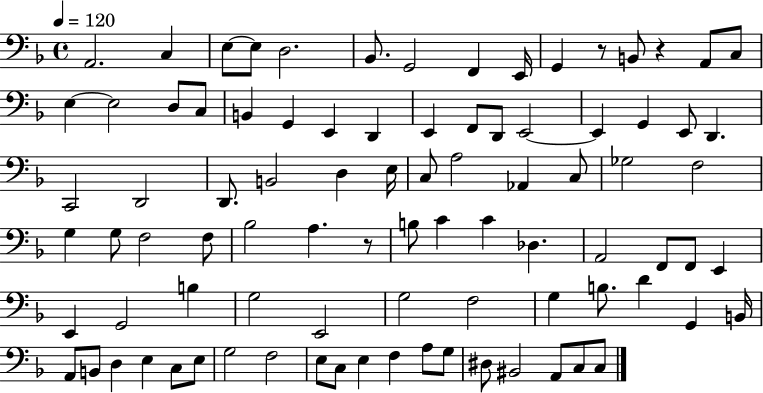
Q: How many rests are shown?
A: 3